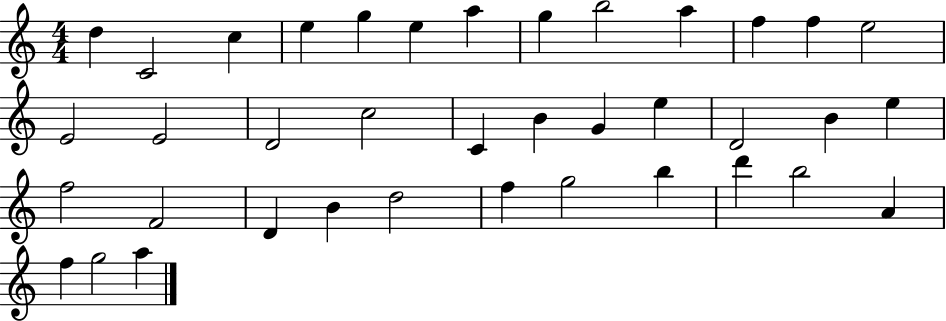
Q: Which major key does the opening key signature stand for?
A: C major